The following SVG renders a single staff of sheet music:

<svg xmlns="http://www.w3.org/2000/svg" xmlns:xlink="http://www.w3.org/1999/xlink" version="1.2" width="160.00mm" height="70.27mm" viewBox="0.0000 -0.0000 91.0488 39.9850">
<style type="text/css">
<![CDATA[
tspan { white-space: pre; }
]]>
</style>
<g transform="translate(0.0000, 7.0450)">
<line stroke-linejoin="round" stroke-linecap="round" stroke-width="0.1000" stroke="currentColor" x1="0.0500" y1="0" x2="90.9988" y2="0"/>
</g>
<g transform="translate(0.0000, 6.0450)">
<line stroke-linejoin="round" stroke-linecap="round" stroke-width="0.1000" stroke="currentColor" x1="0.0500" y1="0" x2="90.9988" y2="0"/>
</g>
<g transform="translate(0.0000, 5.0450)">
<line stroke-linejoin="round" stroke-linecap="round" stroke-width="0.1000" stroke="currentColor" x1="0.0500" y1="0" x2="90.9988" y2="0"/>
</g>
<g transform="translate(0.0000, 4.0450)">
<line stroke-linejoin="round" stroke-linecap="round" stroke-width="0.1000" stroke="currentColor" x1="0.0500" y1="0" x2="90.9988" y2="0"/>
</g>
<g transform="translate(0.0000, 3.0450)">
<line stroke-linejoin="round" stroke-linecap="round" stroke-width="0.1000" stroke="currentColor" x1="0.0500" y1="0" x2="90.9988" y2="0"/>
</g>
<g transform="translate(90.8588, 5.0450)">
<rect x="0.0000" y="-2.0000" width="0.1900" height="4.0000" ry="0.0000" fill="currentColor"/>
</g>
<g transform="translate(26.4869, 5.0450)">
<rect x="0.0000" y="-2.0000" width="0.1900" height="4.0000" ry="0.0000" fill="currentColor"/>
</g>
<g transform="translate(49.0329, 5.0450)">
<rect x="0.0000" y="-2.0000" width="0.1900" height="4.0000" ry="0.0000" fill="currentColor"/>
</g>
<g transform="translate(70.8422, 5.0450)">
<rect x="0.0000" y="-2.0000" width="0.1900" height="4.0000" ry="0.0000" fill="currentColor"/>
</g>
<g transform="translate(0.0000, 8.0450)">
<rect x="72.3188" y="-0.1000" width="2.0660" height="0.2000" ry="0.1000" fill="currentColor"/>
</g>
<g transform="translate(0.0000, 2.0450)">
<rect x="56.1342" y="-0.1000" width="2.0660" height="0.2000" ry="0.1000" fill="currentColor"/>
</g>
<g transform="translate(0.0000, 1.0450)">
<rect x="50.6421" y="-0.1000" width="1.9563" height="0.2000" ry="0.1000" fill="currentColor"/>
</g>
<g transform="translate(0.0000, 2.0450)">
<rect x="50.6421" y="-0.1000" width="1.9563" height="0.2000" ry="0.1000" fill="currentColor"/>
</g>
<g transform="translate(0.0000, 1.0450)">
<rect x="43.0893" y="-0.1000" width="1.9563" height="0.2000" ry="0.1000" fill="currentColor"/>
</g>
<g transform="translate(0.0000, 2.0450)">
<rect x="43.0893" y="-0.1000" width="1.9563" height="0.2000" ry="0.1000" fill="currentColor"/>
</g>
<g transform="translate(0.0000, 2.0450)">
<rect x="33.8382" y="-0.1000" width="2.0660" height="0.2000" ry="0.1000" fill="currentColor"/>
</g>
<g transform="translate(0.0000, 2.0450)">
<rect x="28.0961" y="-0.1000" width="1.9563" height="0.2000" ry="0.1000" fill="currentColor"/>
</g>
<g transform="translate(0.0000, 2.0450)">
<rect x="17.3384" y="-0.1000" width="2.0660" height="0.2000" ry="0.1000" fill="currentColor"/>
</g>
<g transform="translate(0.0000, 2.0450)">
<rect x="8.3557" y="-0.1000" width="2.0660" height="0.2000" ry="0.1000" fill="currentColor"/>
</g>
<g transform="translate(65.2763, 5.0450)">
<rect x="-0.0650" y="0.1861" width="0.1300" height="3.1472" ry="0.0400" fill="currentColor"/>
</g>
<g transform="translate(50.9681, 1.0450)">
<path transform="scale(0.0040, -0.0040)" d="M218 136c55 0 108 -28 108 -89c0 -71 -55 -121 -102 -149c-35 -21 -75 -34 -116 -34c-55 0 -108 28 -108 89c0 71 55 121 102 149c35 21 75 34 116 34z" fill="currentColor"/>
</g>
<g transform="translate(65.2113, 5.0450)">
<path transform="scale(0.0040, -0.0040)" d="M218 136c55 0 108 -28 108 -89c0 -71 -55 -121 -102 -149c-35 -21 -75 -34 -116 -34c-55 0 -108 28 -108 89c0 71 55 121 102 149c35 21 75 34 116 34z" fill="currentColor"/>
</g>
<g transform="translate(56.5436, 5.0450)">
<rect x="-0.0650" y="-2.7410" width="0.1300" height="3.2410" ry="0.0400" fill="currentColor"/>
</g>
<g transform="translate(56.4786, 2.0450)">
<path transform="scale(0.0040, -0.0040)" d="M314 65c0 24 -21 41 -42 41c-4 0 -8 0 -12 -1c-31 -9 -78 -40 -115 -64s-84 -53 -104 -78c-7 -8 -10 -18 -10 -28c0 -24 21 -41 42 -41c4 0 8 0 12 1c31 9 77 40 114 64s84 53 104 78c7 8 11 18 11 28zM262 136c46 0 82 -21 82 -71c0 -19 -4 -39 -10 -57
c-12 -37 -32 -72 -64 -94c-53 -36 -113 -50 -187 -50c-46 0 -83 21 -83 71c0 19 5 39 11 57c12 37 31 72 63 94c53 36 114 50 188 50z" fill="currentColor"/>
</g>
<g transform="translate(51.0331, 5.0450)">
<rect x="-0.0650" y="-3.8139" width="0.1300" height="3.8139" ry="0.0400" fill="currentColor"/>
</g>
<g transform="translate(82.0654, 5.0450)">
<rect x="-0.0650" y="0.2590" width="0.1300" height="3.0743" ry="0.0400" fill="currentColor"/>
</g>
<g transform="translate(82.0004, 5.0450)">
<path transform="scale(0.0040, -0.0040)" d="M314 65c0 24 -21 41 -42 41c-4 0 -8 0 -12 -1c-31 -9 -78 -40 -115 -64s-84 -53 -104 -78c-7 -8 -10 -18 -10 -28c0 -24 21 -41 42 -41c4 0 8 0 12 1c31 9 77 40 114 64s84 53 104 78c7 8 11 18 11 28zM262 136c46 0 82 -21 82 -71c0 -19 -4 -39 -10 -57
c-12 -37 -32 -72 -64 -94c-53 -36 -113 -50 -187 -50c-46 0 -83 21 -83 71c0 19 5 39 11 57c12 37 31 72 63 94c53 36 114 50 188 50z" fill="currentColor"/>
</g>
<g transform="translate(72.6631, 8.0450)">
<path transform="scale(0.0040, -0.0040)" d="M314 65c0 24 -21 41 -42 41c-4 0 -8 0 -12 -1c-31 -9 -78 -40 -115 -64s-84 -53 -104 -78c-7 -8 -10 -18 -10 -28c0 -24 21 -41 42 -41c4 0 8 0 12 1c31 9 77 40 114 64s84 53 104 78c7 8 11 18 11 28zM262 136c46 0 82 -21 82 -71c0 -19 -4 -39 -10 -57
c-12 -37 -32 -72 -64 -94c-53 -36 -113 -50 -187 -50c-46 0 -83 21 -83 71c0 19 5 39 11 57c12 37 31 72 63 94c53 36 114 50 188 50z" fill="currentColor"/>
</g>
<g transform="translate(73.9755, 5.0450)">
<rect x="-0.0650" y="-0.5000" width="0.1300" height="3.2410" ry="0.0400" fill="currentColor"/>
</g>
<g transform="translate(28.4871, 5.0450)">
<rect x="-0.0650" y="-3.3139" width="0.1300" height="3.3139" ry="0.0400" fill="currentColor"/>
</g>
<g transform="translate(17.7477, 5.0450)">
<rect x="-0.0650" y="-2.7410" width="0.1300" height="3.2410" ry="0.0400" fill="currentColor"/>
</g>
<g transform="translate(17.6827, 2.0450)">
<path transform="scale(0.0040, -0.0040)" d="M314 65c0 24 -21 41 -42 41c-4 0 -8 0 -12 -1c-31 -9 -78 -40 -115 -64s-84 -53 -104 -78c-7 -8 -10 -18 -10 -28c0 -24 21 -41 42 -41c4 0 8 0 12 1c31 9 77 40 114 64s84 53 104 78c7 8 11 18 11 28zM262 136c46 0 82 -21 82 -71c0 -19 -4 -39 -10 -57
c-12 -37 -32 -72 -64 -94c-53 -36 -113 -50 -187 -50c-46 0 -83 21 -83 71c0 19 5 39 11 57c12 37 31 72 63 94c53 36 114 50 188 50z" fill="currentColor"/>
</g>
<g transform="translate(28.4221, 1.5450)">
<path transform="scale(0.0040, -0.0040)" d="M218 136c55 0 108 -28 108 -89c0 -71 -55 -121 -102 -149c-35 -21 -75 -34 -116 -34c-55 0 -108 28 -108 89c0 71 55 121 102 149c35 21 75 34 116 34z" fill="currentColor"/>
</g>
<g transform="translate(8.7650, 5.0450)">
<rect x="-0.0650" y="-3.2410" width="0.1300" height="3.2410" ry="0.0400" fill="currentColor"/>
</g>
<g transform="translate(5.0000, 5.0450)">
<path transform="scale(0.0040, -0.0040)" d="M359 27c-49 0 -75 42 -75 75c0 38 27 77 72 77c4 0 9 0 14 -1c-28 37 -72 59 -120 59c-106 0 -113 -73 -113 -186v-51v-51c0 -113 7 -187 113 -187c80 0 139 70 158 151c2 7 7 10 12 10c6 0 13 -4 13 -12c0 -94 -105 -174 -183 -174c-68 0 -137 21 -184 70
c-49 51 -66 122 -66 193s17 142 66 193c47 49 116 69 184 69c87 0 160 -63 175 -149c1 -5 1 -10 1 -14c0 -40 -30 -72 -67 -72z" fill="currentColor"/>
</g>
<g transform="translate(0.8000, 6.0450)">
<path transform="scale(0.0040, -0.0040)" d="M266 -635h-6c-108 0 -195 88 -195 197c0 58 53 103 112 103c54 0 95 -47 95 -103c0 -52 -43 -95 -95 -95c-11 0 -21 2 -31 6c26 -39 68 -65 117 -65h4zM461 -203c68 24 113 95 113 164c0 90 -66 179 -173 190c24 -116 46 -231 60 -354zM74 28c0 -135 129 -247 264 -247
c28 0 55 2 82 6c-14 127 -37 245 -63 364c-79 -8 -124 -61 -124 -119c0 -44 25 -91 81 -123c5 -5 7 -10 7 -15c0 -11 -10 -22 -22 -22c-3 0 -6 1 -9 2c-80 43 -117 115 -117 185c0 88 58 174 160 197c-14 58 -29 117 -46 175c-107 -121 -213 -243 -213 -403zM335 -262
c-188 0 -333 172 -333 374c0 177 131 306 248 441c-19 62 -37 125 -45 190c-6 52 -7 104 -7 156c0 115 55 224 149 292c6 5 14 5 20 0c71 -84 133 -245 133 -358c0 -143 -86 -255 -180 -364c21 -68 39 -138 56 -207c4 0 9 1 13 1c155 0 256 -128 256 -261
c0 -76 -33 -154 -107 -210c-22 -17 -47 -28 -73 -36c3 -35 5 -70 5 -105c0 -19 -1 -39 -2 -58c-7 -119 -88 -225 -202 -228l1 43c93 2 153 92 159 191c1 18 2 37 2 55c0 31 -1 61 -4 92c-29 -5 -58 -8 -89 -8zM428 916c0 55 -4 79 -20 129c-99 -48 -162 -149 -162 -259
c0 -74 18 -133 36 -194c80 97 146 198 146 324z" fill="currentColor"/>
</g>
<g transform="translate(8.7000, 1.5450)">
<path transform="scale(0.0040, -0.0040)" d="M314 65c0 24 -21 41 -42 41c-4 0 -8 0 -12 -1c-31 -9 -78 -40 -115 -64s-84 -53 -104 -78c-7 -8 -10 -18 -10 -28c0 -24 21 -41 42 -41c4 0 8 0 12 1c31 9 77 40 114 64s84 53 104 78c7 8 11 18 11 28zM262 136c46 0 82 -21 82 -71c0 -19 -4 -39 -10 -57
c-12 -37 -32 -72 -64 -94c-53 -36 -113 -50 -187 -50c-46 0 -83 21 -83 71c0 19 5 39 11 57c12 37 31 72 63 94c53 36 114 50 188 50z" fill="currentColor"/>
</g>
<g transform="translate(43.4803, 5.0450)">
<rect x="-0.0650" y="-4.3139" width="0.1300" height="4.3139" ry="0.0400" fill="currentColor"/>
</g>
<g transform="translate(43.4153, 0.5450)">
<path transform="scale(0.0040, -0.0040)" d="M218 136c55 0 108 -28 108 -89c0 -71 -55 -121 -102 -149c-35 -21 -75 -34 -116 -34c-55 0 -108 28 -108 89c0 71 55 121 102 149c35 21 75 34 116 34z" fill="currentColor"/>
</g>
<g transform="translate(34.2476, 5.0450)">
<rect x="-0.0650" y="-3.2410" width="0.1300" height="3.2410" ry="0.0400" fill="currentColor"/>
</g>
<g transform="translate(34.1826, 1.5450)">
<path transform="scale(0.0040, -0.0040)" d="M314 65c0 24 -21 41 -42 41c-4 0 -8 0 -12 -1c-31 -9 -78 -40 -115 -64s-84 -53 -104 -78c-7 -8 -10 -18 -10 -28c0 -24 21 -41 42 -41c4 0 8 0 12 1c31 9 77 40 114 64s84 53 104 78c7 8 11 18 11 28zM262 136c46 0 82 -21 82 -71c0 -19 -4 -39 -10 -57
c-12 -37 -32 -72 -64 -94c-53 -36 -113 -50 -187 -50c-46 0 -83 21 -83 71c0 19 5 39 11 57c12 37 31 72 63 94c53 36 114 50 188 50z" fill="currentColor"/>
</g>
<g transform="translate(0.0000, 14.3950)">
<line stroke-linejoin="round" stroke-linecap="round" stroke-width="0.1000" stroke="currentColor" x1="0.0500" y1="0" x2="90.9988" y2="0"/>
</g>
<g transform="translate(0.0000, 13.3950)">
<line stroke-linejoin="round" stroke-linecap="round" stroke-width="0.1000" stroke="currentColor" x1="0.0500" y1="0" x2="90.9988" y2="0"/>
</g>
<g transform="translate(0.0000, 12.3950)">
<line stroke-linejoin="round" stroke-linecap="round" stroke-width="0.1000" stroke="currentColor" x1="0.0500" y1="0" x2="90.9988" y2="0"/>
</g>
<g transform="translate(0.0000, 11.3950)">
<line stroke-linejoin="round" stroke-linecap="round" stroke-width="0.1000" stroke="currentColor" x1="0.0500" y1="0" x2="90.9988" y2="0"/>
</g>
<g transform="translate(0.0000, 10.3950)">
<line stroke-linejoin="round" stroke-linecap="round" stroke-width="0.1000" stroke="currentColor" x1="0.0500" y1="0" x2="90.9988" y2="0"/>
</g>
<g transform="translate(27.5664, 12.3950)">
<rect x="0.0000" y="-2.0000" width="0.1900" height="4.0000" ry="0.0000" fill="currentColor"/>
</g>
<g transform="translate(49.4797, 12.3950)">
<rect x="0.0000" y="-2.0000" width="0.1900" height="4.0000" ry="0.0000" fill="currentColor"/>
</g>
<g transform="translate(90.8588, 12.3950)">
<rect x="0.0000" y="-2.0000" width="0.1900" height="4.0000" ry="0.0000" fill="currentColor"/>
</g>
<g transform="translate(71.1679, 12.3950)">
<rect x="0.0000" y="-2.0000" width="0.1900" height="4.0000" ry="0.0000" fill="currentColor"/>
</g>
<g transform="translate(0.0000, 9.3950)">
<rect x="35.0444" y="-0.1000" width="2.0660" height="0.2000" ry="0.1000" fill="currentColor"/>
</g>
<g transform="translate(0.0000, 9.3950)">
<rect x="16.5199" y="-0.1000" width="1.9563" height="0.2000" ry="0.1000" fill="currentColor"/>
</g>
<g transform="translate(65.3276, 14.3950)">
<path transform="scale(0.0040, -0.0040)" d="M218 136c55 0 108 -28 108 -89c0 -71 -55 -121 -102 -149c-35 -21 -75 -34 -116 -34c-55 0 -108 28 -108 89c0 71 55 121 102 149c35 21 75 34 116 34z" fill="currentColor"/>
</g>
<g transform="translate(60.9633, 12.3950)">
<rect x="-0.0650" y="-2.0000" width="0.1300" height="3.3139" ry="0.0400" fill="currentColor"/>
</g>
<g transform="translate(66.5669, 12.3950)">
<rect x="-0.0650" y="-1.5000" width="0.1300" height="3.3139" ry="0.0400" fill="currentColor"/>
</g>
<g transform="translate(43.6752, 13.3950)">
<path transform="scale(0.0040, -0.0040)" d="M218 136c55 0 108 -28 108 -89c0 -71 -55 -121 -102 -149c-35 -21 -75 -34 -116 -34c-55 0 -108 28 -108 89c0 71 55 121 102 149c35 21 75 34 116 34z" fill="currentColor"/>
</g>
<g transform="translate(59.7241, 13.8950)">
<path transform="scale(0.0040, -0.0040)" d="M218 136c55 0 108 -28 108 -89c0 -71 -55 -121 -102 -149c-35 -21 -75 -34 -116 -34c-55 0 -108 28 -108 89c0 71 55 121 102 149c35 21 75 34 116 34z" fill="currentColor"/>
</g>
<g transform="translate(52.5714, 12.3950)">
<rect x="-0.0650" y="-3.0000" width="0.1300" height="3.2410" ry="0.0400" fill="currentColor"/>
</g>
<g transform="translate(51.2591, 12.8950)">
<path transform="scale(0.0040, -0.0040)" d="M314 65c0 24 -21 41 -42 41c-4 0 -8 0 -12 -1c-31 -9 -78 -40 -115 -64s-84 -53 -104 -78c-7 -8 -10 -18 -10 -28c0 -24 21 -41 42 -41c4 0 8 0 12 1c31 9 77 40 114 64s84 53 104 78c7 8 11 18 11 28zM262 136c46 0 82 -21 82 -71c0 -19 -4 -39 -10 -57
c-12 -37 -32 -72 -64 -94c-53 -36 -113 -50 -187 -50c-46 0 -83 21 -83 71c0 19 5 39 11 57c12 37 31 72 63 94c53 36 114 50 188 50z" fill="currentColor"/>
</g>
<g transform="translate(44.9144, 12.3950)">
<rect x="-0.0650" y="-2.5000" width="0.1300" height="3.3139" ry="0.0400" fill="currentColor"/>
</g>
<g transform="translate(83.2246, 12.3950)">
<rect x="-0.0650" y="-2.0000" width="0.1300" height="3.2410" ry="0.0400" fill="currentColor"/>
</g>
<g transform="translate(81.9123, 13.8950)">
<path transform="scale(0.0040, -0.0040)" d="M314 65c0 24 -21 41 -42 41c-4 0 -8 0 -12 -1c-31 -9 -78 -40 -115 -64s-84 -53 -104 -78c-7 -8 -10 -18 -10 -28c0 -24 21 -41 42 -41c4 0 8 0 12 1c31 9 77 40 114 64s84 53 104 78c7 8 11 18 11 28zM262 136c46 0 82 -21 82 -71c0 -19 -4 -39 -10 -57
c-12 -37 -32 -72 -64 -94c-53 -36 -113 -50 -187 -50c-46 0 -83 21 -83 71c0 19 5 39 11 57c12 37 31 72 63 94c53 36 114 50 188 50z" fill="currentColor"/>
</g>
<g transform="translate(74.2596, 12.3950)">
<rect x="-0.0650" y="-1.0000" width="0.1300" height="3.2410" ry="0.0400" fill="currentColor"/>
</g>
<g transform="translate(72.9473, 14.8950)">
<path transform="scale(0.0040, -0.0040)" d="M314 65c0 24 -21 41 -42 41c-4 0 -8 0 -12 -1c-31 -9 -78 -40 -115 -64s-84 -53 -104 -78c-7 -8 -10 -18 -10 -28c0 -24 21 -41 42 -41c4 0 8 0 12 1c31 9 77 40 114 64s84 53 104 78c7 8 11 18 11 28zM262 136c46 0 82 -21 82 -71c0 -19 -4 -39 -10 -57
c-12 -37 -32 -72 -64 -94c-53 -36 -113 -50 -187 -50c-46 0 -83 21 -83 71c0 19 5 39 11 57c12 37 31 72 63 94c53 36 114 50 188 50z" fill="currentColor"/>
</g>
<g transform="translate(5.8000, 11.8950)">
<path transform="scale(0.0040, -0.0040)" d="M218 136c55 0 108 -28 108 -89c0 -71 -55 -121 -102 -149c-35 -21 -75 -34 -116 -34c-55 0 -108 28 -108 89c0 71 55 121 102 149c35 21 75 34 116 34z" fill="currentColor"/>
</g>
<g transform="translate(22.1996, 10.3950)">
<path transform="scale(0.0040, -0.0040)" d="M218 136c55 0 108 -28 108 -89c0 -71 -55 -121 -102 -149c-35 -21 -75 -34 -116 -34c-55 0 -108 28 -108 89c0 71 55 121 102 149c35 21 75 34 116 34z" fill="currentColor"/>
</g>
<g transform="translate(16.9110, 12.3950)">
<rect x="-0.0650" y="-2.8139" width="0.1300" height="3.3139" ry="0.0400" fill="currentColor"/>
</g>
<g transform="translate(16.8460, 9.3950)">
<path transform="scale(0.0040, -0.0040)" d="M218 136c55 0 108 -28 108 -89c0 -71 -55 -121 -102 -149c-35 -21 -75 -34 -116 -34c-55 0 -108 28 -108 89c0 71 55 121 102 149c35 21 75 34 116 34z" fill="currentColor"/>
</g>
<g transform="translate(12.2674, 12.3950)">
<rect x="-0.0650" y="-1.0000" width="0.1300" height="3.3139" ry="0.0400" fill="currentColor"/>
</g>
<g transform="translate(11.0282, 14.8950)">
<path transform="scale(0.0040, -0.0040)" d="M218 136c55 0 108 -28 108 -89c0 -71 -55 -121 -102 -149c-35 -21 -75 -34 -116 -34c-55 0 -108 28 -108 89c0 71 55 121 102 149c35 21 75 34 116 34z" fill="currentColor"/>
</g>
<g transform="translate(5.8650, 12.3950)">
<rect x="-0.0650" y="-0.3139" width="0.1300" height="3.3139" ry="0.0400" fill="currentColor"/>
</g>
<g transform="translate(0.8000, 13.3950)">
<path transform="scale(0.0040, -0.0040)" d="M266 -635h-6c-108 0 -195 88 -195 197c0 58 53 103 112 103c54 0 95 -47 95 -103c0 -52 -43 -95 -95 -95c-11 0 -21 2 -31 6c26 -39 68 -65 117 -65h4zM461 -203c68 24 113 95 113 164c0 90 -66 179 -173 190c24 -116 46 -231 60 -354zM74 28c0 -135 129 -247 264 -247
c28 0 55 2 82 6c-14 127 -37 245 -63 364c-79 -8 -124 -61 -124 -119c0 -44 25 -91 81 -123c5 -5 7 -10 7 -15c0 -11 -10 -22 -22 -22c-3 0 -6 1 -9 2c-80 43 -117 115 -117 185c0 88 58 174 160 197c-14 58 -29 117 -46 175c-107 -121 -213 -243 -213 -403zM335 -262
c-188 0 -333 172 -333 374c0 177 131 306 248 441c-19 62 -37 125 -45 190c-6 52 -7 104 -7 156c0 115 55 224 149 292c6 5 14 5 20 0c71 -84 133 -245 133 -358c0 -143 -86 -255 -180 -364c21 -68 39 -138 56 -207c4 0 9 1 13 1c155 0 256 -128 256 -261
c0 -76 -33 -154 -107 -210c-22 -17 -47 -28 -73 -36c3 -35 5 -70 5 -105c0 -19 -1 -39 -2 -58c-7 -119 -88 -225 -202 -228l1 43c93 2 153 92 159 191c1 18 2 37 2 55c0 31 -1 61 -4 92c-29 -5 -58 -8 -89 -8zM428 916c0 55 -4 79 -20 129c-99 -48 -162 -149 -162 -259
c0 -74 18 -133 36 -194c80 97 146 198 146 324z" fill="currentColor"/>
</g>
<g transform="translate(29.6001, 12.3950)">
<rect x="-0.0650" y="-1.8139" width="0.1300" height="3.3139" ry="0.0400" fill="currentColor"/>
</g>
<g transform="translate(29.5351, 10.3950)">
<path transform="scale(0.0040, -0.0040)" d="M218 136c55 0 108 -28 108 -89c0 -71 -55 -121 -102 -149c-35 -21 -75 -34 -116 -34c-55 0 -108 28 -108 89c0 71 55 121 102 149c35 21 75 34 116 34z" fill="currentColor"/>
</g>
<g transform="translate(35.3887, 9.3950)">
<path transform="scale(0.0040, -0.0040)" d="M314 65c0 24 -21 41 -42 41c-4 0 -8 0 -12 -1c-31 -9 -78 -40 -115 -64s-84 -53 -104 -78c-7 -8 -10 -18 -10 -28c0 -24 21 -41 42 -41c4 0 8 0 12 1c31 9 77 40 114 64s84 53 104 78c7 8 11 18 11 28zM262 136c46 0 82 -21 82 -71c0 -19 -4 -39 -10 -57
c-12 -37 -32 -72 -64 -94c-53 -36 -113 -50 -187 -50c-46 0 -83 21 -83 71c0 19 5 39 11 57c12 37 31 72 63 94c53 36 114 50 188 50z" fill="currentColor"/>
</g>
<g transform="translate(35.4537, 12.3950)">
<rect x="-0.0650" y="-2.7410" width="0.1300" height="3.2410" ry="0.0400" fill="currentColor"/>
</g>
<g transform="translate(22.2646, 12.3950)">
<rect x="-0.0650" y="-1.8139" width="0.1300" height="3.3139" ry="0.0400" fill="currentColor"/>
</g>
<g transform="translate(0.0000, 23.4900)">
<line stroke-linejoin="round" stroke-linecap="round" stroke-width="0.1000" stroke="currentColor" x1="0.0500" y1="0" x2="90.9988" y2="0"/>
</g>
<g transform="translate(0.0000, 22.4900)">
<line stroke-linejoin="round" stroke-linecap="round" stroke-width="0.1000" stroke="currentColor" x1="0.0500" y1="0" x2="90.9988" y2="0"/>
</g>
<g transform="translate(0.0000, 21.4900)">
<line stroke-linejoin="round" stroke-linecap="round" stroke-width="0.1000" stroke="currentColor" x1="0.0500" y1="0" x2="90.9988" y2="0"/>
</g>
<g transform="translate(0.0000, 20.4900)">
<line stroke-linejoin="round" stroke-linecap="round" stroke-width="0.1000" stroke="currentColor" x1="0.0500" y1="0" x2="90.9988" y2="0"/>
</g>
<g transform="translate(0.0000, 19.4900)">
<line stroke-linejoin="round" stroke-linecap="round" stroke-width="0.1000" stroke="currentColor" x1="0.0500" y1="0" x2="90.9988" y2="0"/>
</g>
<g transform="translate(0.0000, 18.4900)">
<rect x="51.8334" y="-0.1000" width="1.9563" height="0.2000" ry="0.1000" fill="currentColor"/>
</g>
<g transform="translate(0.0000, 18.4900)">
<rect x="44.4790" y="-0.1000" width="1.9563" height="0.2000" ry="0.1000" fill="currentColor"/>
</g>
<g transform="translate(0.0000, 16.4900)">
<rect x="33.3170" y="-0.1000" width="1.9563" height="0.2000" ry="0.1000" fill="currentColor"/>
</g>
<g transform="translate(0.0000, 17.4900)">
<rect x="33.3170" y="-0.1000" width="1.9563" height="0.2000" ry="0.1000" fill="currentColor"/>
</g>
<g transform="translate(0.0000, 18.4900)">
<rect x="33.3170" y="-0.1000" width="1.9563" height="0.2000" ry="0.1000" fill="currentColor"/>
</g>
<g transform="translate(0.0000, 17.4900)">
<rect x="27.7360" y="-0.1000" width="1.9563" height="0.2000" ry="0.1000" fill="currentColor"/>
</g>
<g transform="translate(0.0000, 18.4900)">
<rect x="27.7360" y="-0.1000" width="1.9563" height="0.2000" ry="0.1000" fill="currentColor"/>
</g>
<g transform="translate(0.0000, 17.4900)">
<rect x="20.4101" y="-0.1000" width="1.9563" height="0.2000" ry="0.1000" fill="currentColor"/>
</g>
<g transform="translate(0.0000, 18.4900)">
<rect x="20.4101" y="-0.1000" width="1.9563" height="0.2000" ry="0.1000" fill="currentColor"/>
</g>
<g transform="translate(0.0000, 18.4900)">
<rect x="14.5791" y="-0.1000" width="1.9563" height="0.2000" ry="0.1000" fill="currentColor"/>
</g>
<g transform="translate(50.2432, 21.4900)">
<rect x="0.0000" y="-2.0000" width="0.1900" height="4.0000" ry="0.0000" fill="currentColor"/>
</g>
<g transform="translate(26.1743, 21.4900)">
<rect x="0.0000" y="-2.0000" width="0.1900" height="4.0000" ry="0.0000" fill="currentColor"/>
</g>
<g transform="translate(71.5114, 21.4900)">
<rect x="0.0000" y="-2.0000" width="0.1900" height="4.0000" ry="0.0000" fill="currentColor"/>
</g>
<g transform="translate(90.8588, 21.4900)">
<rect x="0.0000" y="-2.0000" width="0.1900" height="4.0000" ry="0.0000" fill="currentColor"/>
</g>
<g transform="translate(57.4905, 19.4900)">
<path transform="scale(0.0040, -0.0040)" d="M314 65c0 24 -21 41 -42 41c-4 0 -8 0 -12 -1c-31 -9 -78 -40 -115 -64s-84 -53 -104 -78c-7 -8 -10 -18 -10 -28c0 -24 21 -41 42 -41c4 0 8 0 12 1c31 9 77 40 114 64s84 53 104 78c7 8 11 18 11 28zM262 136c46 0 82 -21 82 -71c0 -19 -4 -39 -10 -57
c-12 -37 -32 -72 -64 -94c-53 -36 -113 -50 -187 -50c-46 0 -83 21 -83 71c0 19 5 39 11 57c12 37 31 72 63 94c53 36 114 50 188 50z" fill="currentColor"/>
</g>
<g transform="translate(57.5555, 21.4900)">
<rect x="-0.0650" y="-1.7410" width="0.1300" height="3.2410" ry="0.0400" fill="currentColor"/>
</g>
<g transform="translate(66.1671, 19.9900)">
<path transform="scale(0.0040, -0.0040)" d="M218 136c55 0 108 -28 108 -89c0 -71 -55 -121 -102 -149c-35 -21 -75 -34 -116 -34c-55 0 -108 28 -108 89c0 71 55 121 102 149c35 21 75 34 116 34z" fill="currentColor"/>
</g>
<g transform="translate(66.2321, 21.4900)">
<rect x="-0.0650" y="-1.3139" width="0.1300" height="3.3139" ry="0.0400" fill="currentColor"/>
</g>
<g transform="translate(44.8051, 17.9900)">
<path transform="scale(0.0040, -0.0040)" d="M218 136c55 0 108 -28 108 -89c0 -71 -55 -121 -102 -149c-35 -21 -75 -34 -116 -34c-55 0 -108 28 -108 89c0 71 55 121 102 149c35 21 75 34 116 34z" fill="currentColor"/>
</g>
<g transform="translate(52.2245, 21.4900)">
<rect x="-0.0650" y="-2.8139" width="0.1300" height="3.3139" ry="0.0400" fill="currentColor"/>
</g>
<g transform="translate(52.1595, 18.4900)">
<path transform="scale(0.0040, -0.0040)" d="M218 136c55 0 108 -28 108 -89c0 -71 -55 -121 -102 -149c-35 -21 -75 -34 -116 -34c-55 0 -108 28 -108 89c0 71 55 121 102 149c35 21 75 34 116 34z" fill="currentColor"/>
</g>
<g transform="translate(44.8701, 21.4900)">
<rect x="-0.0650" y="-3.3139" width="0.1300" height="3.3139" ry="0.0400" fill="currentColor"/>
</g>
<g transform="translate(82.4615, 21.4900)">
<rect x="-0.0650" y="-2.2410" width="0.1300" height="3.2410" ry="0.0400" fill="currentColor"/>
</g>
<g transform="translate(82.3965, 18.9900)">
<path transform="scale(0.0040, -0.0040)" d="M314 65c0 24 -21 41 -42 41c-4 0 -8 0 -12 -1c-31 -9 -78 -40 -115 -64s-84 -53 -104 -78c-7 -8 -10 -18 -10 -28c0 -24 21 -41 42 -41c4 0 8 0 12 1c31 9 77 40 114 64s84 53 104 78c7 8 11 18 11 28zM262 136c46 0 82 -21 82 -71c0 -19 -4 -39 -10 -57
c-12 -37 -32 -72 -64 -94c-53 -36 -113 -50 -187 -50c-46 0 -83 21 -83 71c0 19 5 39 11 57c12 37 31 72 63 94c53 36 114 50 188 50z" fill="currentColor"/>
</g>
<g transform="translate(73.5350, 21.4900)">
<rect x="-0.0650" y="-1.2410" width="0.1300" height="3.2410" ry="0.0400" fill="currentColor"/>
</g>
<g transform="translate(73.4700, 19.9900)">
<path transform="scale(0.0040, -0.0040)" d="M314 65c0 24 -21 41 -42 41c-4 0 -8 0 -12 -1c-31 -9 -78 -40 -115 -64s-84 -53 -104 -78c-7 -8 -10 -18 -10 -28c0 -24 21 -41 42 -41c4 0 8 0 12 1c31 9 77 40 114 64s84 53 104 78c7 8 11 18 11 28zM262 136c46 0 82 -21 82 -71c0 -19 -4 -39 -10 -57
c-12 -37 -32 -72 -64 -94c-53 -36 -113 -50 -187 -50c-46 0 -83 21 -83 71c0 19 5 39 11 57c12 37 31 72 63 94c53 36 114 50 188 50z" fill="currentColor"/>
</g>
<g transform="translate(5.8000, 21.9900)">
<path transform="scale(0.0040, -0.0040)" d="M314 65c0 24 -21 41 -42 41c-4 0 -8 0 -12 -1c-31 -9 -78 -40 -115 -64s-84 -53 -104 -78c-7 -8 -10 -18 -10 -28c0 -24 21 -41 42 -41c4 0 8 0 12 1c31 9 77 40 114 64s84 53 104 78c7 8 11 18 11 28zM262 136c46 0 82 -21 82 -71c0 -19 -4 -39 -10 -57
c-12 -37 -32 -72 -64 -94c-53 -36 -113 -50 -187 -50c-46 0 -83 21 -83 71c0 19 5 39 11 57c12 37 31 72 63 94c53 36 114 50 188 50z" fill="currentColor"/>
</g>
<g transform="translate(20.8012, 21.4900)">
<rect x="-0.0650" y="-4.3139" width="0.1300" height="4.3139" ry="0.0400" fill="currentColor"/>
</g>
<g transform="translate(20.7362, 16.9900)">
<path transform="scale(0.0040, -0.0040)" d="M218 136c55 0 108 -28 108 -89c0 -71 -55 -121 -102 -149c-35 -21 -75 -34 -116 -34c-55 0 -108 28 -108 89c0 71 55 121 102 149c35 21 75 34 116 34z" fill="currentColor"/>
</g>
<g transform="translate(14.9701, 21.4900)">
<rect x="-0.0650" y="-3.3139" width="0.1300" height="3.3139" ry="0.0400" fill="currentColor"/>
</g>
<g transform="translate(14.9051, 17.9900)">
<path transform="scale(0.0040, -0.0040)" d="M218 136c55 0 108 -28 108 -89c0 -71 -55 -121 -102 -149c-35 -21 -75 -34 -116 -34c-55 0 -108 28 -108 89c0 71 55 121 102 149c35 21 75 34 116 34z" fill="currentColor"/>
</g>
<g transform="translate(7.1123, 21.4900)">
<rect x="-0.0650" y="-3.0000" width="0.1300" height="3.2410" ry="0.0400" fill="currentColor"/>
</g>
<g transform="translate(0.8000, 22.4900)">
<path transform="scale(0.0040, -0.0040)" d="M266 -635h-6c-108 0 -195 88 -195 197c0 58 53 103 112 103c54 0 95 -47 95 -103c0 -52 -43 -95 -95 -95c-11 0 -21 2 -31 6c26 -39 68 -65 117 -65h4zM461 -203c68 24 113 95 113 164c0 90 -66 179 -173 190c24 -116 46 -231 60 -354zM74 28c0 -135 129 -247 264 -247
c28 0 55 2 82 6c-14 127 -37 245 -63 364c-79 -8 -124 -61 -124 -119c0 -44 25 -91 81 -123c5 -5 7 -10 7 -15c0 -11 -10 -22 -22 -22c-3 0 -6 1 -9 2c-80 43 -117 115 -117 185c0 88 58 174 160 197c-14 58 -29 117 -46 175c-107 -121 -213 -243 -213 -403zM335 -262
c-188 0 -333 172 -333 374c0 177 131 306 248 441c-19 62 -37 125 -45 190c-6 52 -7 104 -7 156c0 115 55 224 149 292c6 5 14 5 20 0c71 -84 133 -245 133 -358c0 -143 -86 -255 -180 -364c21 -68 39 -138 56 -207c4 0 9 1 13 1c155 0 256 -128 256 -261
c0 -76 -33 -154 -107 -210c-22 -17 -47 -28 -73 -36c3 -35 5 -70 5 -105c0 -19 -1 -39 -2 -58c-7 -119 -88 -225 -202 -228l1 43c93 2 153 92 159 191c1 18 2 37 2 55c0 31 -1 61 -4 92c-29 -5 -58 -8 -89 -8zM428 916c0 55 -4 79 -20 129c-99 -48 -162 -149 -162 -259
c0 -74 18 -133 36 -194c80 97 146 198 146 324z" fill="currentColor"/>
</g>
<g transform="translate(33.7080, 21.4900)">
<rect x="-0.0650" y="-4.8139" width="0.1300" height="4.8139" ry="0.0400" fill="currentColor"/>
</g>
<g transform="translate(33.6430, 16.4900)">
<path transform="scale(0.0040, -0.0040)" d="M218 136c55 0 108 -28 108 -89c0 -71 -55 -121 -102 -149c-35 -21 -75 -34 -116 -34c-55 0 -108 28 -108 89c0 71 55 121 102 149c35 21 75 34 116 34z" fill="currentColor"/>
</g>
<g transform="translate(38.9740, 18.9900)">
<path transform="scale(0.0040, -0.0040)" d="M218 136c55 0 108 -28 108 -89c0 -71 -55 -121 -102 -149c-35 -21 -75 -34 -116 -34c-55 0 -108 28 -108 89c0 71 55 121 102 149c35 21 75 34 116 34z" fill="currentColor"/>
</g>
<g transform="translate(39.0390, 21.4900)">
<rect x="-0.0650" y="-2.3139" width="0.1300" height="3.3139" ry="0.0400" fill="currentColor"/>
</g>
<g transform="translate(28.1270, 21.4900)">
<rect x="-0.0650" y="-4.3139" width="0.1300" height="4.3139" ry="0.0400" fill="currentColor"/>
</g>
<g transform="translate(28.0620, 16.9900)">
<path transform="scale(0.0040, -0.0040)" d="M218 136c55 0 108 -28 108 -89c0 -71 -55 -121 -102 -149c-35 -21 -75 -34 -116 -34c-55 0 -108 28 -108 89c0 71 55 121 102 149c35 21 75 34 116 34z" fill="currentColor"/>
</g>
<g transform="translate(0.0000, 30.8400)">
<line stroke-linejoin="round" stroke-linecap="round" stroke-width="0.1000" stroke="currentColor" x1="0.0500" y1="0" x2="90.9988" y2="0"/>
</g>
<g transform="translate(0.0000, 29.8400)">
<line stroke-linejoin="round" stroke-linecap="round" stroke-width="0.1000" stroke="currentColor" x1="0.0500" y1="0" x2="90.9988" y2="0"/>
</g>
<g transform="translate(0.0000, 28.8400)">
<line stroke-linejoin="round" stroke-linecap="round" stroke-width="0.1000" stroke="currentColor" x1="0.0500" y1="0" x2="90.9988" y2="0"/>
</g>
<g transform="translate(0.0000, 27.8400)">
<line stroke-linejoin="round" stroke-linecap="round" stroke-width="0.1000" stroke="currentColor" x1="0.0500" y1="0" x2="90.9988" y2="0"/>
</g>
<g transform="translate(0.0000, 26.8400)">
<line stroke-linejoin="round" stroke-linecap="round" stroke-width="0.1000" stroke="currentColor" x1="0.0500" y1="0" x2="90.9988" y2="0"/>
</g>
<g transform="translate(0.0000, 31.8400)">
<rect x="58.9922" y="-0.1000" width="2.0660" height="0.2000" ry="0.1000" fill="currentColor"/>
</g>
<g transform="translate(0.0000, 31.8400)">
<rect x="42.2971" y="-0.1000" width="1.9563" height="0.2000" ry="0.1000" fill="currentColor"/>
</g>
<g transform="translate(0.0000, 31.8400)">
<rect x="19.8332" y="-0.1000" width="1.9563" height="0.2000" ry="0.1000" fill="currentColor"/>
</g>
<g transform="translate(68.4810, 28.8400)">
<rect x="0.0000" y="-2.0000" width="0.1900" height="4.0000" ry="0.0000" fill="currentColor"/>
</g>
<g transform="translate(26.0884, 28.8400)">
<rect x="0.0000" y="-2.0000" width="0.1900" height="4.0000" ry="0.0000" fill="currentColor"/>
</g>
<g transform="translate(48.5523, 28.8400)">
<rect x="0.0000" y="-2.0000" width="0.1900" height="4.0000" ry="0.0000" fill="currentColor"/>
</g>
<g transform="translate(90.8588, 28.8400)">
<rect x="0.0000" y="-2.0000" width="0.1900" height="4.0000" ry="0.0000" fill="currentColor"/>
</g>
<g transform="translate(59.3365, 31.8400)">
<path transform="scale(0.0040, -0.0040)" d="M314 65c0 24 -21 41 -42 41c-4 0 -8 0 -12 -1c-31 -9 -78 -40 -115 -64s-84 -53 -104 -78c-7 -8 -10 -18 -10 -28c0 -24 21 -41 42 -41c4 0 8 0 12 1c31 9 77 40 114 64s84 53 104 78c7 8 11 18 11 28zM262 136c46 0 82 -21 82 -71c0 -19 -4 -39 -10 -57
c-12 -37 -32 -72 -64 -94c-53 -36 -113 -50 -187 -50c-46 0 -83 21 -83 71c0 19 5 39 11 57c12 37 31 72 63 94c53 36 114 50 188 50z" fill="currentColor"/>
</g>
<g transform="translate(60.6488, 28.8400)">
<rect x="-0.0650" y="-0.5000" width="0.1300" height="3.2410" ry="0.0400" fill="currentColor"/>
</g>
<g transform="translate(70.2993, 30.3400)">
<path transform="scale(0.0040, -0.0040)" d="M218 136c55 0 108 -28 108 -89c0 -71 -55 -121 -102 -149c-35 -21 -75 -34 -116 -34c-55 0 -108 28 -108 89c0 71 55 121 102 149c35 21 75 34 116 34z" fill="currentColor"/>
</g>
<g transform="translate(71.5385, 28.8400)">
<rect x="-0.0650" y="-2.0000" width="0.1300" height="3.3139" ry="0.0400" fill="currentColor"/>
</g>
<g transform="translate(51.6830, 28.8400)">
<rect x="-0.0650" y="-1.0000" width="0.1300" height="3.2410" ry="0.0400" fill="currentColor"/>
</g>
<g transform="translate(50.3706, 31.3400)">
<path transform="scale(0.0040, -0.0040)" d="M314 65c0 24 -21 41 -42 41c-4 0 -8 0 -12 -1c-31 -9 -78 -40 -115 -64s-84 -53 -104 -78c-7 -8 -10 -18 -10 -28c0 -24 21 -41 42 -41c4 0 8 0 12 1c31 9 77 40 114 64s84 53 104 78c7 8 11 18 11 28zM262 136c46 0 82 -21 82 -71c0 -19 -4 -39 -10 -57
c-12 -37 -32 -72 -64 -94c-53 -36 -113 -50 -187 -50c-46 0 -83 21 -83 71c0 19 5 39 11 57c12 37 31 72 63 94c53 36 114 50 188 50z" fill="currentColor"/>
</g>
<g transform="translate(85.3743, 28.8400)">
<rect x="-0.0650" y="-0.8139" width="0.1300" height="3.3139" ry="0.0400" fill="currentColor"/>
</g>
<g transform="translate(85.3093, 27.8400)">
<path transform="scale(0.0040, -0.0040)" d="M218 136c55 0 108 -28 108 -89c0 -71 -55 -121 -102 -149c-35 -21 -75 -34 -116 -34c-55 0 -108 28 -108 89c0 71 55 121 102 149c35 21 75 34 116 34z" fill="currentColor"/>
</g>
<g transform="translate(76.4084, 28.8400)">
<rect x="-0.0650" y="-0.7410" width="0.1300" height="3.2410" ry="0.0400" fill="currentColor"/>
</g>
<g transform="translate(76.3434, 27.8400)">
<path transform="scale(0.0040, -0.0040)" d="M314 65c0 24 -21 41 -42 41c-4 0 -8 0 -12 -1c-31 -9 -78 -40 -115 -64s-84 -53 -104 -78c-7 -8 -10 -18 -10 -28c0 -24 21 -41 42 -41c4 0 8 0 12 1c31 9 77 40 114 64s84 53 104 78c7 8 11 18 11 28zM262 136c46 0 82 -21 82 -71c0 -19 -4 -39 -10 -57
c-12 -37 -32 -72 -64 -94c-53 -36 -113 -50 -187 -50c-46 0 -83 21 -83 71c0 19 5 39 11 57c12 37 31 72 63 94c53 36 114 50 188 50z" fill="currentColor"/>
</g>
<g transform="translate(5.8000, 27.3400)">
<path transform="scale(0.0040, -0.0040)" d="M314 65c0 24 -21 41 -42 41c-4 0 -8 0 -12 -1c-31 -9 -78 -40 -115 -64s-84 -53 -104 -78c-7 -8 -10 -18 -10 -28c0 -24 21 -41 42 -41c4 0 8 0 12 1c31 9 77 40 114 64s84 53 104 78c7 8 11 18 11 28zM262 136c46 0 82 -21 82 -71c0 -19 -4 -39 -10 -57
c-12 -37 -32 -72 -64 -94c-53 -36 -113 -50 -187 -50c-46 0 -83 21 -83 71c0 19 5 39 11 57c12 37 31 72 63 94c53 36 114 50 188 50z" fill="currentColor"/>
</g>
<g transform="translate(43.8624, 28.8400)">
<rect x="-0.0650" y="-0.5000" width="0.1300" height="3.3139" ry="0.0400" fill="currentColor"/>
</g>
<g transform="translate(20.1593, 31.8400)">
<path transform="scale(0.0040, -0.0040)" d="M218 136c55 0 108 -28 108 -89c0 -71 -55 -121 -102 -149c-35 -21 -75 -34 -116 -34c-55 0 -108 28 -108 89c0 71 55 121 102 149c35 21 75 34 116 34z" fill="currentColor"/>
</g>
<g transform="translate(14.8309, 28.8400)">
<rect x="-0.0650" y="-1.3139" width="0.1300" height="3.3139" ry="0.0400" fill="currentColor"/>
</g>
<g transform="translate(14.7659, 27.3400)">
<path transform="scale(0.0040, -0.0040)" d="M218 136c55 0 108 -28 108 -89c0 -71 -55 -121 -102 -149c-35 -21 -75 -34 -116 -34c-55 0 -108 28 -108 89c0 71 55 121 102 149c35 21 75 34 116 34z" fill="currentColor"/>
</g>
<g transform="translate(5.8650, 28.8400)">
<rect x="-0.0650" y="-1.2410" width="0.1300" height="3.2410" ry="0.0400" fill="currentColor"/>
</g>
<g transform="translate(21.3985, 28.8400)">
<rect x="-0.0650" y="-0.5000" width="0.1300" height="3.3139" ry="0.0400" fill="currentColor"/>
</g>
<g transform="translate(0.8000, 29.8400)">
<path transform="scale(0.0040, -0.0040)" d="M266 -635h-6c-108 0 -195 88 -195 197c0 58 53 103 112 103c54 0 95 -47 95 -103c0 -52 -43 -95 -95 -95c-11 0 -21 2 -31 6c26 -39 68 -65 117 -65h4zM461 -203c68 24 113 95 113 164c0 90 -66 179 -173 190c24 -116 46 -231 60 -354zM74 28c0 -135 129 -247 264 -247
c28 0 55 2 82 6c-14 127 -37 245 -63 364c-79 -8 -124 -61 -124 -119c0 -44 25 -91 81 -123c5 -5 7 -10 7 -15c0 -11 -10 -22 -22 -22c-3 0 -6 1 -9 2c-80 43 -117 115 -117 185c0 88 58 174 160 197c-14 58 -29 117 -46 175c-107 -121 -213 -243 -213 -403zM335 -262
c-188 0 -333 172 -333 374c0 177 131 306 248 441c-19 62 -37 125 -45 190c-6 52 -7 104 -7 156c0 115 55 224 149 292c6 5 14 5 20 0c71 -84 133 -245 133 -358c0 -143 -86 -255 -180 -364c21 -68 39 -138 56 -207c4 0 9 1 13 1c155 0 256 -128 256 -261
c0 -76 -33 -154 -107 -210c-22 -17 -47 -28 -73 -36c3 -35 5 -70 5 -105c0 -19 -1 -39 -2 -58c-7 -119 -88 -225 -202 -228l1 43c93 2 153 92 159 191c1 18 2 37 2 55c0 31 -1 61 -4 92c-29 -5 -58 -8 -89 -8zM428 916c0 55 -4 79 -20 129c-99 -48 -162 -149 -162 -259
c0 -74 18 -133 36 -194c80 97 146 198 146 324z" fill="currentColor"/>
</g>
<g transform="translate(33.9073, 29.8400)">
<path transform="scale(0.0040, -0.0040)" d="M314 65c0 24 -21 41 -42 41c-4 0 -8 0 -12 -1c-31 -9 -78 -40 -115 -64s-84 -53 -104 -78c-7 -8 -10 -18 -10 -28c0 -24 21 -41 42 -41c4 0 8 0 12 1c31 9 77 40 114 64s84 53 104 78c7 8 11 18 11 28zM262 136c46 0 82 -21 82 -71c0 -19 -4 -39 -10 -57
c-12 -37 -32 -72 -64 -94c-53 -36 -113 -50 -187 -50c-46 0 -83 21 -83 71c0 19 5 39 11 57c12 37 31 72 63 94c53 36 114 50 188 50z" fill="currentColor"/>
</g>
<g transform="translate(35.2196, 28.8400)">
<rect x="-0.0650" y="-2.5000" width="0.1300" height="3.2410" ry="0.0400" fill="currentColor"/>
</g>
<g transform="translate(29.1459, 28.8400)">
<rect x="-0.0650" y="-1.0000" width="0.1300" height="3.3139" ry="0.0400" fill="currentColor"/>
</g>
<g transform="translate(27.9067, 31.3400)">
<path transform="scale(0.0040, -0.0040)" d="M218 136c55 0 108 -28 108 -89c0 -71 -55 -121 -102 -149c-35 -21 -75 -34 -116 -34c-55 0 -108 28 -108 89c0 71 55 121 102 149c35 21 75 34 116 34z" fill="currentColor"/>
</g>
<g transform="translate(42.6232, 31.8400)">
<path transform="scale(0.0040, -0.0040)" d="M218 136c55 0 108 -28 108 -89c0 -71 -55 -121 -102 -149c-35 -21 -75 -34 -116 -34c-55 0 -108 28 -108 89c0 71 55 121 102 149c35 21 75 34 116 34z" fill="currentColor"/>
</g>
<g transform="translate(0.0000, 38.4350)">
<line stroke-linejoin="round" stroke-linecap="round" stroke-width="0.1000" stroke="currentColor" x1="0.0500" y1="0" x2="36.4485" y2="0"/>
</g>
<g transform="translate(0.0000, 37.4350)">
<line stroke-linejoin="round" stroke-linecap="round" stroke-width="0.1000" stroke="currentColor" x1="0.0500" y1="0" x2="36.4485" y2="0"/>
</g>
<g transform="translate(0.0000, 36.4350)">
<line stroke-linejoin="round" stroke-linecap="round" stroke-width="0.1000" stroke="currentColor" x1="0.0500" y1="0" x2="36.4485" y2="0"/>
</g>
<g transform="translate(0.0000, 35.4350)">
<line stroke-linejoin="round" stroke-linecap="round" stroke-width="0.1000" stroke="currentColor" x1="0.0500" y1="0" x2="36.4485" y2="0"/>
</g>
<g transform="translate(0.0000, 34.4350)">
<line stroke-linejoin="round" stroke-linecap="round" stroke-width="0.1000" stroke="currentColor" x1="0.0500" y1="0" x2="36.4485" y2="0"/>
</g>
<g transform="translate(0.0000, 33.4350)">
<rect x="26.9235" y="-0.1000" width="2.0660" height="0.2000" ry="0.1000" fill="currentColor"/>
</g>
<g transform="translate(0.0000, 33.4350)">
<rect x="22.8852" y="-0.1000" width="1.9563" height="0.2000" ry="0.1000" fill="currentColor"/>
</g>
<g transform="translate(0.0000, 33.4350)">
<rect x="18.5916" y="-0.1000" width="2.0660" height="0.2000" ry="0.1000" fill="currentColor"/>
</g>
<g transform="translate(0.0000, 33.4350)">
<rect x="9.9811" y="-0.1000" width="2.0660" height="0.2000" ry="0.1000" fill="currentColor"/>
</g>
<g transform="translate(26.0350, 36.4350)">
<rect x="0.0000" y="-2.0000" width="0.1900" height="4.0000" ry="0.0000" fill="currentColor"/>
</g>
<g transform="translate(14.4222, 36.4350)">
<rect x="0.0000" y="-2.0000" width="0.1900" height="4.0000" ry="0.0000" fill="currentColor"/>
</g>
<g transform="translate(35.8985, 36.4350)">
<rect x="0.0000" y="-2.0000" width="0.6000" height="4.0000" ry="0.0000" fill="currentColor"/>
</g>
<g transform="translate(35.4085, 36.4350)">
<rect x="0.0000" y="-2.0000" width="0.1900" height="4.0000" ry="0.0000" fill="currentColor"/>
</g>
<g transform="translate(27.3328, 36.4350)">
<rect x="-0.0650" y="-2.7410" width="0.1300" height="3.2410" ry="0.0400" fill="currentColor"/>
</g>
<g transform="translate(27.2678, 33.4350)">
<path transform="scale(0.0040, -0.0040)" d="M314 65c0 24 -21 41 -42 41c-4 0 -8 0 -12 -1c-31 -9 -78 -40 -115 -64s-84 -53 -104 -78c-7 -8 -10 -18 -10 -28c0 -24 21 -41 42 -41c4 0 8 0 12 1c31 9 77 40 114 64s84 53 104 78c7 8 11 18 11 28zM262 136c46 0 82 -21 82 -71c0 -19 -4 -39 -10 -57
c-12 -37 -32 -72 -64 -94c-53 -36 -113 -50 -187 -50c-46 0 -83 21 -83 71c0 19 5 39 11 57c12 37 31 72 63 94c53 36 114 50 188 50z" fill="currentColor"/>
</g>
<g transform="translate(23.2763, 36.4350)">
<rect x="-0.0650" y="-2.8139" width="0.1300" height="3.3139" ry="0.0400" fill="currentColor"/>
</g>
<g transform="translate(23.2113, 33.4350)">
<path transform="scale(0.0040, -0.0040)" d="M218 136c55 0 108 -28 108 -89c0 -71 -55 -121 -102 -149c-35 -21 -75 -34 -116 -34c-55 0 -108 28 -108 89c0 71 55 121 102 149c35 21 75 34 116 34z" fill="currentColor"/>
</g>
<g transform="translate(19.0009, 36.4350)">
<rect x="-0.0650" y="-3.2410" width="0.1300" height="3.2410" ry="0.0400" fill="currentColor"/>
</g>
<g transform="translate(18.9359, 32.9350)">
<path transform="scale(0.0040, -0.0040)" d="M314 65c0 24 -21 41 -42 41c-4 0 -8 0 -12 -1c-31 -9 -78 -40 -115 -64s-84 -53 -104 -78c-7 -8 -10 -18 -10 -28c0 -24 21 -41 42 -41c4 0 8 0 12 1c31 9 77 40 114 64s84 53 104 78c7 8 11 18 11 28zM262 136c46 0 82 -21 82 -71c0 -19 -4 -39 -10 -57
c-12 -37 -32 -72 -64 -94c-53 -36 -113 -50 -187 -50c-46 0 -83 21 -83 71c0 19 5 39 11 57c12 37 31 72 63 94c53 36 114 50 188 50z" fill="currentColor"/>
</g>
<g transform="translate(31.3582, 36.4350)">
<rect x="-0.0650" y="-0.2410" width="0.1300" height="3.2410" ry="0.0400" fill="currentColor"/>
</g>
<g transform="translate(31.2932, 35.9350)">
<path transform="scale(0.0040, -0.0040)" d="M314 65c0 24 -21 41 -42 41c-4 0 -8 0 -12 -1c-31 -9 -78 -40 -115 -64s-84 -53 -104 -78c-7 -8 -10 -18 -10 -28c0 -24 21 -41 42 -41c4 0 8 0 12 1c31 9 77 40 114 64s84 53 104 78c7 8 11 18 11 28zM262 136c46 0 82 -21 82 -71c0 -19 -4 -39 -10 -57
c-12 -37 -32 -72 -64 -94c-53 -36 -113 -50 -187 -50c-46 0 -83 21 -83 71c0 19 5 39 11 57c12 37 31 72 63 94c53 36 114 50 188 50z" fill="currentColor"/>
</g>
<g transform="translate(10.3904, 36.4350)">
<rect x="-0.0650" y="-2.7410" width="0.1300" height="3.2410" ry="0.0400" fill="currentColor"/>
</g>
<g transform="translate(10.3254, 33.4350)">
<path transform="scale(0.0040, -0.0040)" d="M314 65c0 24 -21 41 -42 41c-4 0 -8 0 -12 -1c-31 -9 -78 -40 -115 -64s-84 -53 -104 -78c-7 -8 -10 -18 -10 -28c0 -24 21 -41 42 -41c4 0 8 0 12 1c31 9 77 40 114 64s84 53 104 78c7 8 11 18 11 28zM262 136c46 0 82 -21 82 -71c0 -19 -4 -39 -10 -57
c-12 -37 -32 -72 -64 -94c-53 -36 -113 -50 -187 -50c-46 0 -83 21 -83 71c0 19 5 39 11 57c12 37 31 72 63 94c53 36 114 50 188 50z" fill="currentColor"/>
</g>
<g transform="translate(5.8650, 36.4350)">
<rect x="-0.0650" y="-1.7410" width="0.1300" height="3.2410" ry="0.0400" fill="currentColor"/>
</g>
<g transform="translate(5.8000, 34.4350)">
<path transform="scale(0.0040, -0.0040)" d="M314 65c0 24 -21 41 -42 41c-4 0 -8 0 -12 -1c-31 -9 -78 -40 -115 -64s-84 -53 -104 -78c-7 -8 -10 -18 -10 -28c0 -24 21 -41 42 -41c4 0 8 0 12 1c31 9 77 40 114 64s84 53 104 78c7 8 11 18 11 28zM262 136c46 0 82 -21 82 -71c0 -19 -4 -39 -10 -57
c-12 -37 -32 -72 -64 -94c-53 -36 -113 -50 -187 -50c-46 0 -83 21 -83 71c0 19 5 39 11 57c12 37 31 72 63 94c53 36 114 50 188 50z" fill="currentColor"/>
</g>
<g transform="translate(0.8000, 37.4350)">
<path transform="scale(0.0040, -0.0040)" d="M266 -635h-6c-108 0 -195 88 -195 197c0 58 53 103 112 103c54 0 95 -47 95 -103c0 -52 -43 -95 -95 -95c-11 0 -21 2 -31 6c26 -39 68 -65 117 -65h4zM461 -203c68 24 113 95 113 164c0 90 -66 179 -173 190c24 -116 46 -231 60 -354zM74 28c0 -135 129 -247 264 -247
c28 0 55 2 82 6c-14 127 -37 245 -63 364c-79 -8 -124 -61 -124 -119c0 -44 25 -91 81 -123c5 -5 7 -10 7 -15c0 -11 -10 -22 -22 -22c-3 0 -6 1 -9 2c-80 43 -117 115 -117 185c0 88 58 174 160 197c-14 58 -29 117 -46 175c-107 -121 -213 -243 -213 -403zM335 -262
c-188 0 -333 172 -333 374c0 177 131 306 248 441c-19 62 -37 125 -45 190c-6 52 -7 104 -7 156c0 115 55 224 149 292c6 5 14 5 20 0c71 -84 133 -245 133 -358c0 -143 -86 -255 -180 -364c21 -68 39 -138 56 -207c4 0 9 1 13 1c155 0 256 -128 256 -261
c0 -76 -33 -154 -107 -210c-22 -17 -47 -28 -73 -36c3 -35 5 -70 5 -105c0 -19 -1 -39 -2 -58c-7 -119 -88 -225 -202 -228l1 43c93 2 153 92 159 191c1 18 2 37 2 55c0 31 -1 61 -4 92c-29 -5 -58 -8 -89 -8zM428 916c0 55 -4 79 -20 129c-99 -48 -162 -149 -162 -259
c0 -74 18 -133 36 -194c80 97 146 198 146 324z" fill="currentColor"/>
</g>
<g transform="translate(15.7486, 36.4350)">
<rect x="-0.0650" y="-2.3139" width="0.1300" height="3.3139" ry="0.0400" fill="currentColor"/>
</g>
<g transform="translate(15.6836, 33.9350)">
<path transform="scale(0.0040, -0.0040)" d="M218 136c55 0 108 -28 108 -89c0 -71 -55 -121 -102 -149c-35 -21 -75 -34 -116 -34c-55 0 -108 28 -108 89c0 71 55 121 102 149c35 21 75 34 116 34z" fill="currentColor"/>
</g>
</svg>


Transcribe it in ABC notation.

X:1
T:
M:C
L:1/8
K:C
b4 a4 | b2 b4 d'2 | c'2 a4 B2 | C4 B4 |
c2 D2 a2 f2 | f2 a4 G2 | A4 F2 E2 | D4 F4 |
A4 b2 d'2 | d'2 e'2 g2 b2 | a2 f4 e2 | e4 g4 |
e4 e2 C2 | D2 G4 C2 | D4 C4 | F2 d4 d2 |
f4 a4 | g2 b4 a2 | a4 c4 |]